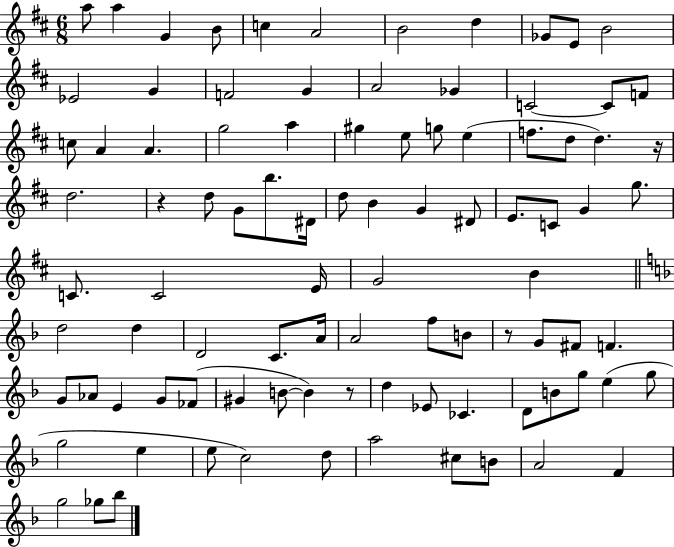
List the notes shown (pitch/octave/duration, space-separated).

A5/e A5/q G4/q B4/e C5/q A4/h B4/h D5/q Gb4/e E4/e B4/h Eb4/h G4/q F4/h G4/q A4/h Gb4/q C4/h C4/e F4/e C5/e A4/q A4/q. G5/h A5/q G#5/q E5/e G5/e E5/q F5/e. D5/e D5/q. R/s D5/h. R/q D5/e G4/e B5/e. D#4/s D5/e B4/q G4/q D#4/e E4/e. C4/e G4/q G5/e. C4/e. C4/h E4/s G4/h B4/q D5/h D5/q D4/h C4/e. A4/s A4/h F5/e B4/e R/e G4/e F#4/e F4/q. G4/e Ab4/e E4/q G4/e Fb4/e G#4/q B4/e B4/q R/e D5/q Eb4/e Cb4/q. D4/e B4/e G5/e E5/q G5/e G5/h E5/q E5/e C5/h D5/e A5/h C#5/e B4/e A4/h F4/q G5/h Gb5/e Bb5/e